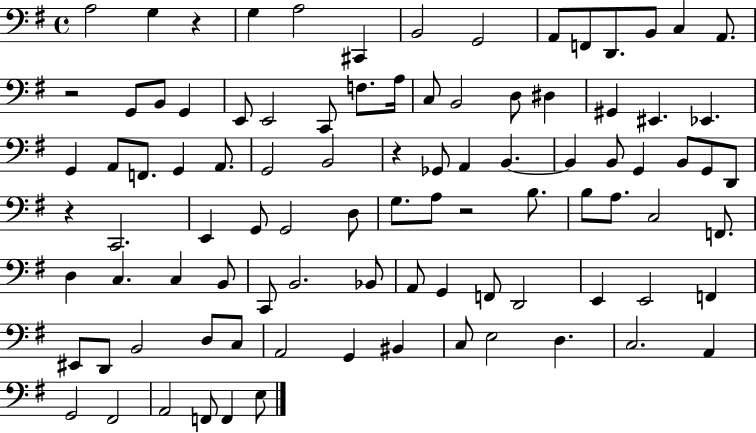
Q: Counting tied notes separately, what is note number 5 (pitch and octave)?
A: C#2